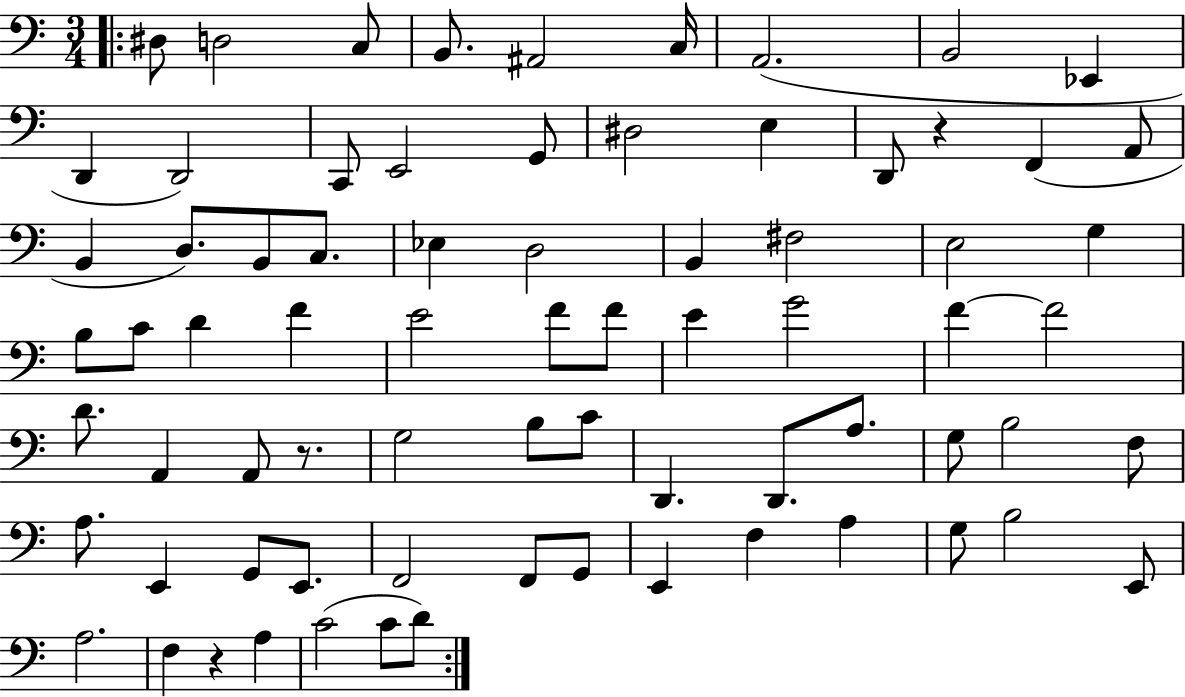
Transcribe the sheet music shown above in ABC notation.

X:1
T:
M:3/4
L:1/8
K:C clef=bass
|: ^D, =D,4 C, | B,,3/2 ^A,,4 C,/2 | (A,,6 | B,,4 _E,,2 |
D,,2 D,,4) | C,, E,,4 G,, | ^D,4 E,2 | D,, z2 (F,,2 A,, |
B,,2 D,3/2) B,, C,3/2 | _E,2 D,4 | B,,2 ^F,4 | E,4 G,2 |
B, C D2 F2 | E4 F F | E2 G4 | F2- F4 |
D3/2 A,,2 A,, z3/2 | G,4 B, C | D,,3 D,,3/2 A,3/2 | G, B,4 F, |
A,3/2 E,,2 G,, E,,3/2 | F,,4 F,, G,, | E,,2 F,2 A,2 | G, B,4 E,, |
A,6 | F,2 z2 A,2 | (C4 C D) :|